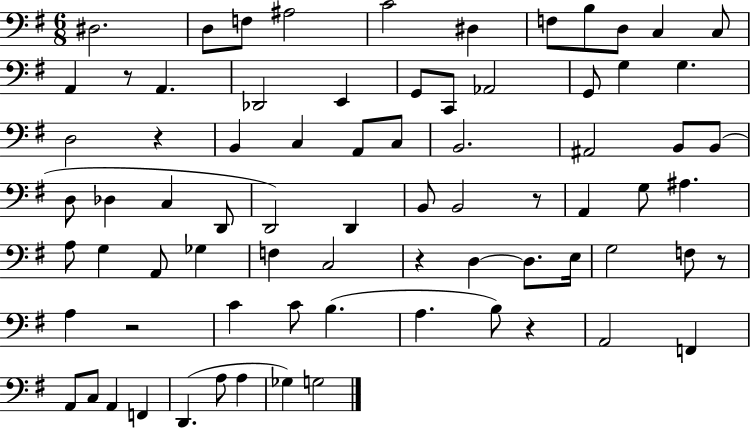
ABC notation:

X:1
T:
M:6/8
L:1/8
K:G clef=bass
^D,6 | D, =F, ^A,4 | C4 ^D,2 | =F, B, D, C,2 C, |
A,,2 z A,,3 | _D,,4 E,,2 | G,, C,, _A,,4 | G,, G,2 G,3 |
D,4 z2 | B,,2 C,2 A,, C, | B,,6 | ^A,,4 B,, (B,, |
D, _D,2 C,2 =D,, | D,,4) D,,2 | B,, B,,4 z | A,,2 G, ^A,3 |
A, G,2 A,, _G,2 | =F,2 C,4 | z2 D,2- D,3/2 E,/2 | G,4 =F, z |
A,2 z4 | C2 C (B,3 | A,3 B,) z2 | A,,4 =F,,2 |
A,, C, A,,2 =F,,2 | (D,,3 A, A,2 | _G,2) =G,4 |]